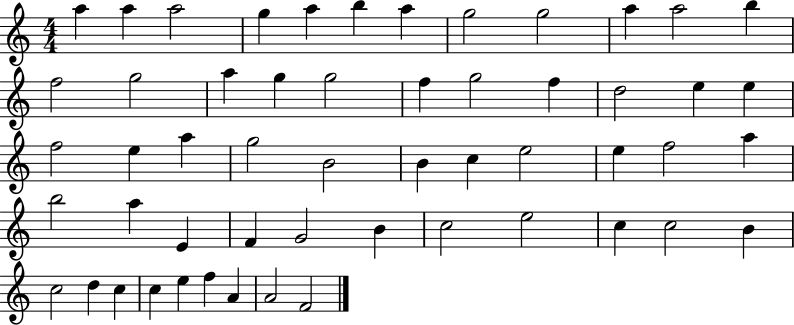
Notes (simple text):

A5/q A5/q A5/h G5/q A5/q B5/q A5/q G5/h G5/h A5/q A5/h B5/q F5/h G5/h A5/q G5/q G5/h F5/q G5/h F5/q D5/h E5/q E5/q F5/h E5/q A5/q G5/h B4/h B4/q C5/q E5/h E5/q F5/h A5/q B5/h A5/q E4/q F4/q G4/h B4/q C5/h E5/h C5/q C5/h B4/q C5/h D5/q C5/q C5/q E5/q F5/q A4/q A4/h F4/h